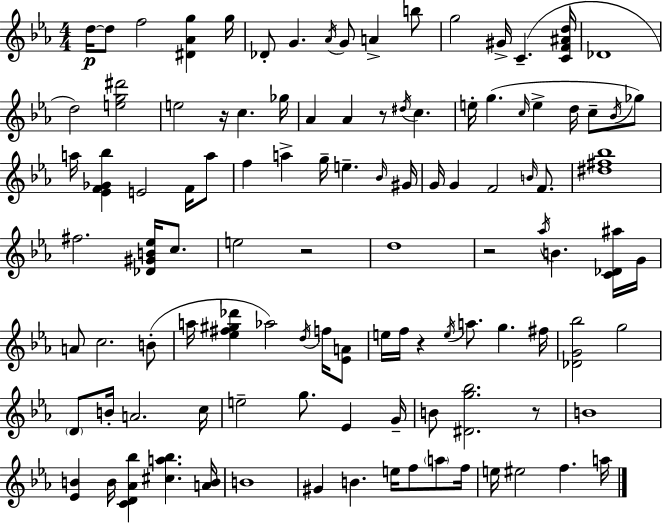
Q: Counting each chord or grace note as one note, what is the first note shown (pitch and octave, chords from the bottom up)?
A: D5